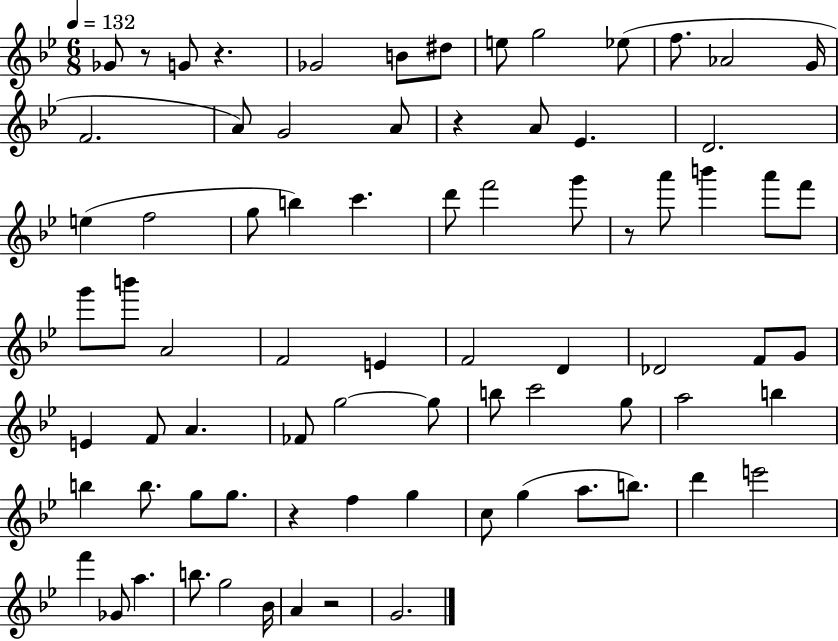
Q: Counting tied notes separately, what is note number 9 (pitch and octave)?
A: F5